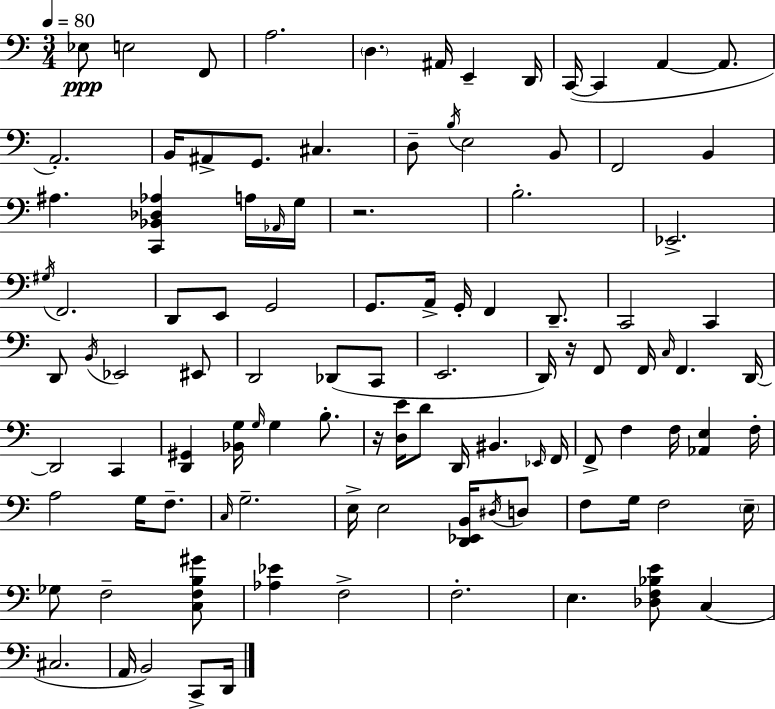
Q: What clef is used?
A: bass